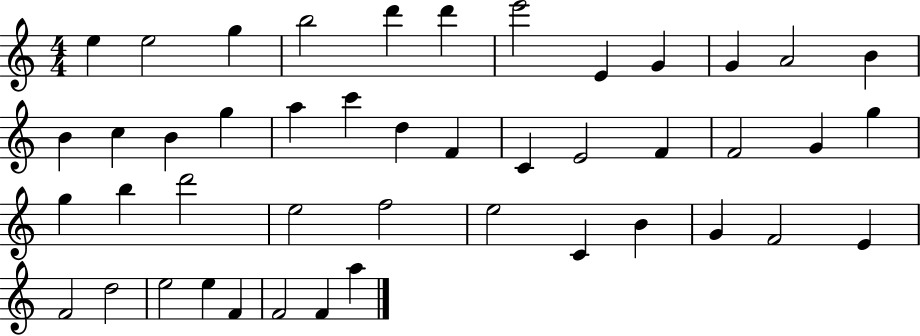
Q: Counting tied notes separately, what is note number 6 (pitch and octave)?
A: D6